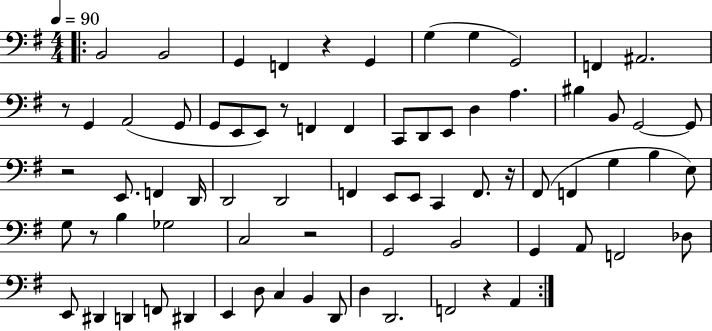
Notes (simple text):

B2/h B2/h G2/q F2/q R/q G2/q G3/q G3/q G2/h F2/q A#2/h. R/e G2/q A2/h G2/e G2/e E2/e E2/e R/e F2/q F2/q C2/e D2/e E2/e D3/q A3/q. B#3/q B2/e G2/h G2/e R/h E2/e. F2/q D2/s D2/h D2/h F2/q E2/e E2/e C2/q F2/e. R/s F#2/e F2/q G3/q B3/q E3/e G3/e R/e B3/q Gb3/h C3/h R/h G2/h B2/h G2/q A2/e F2/h Db3/e E2/e D#2/q D2/q F2/e D#2/q E2/q D3/e C3/q B2/q D2/e D3/q D2/h. F2/h R/q A2/q